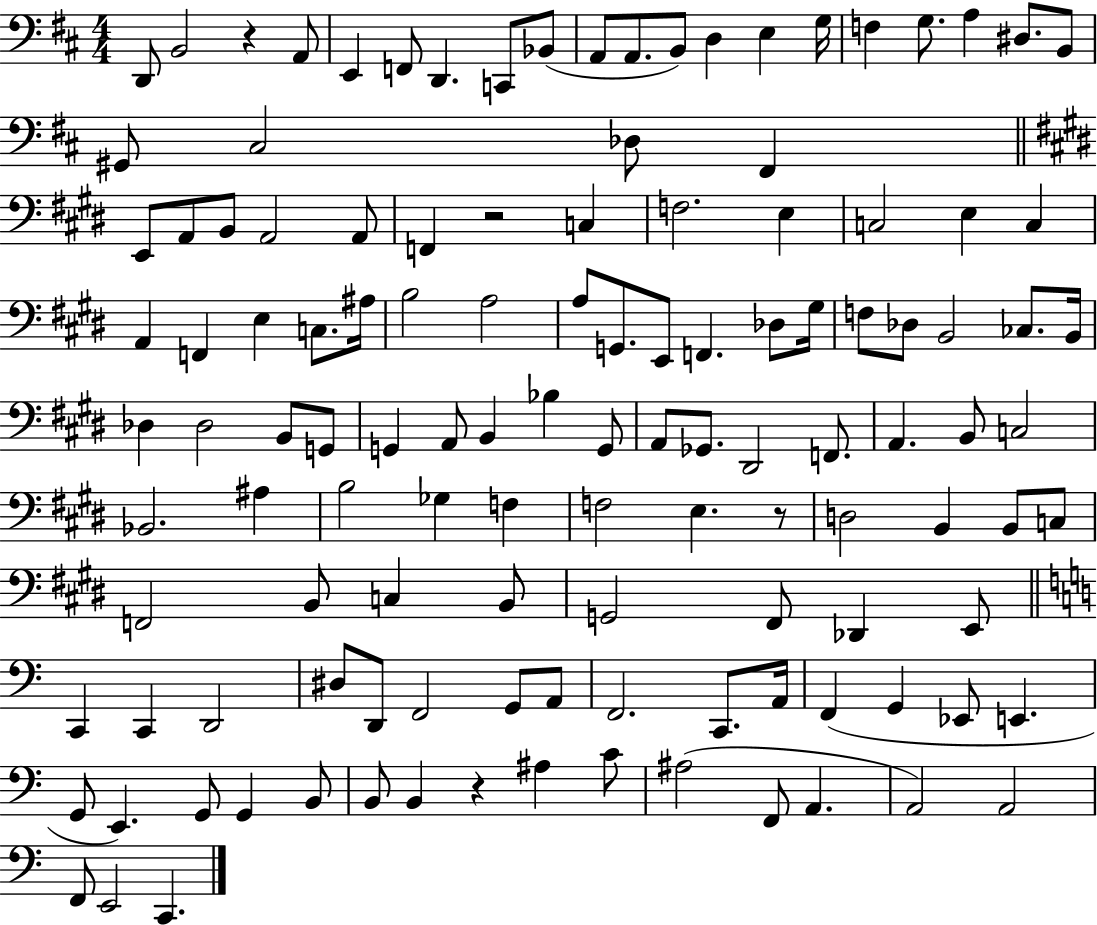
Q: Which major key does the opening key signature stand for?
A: D major